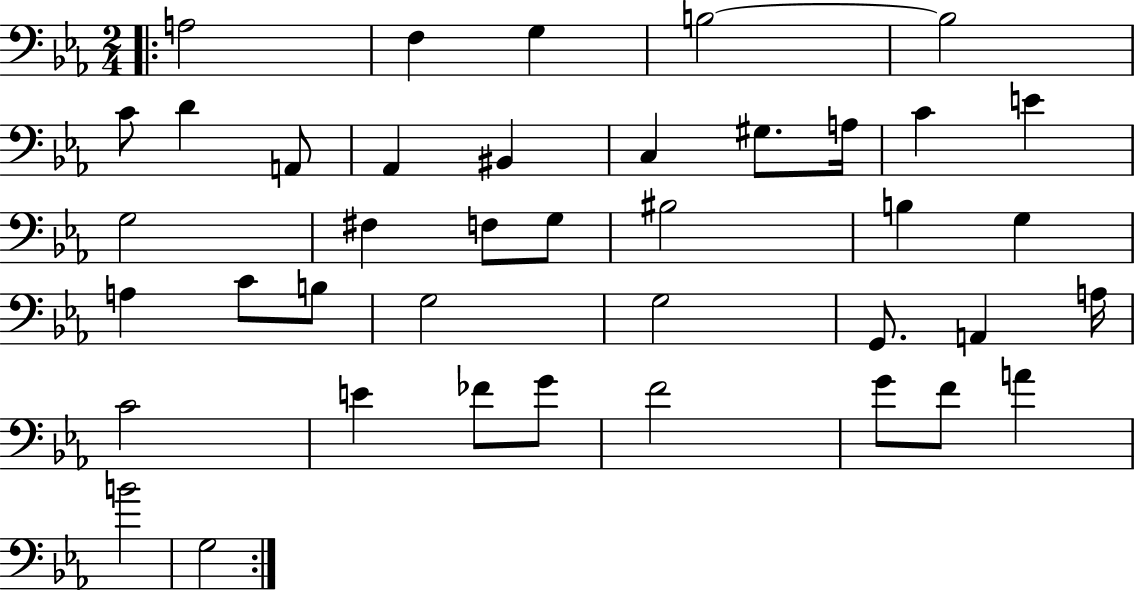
{
  \clef bass
  \numericTimeSignature
  \time 2/4
  \key ees \major
  \repeat volta 2 { \bar ".|:" a2 | f4 g4 | b2~ | b2 | \break c'8 d'4 a,8 | aes,4 bis,4 | c4 gis8. a16 | c'4 e'4 | \break g2 | fis4 f8 g8 | bis2 | b4 g4 | \break a4 c'8 b8 | g2 | g2 | g,8. a,4 a16 | \break c'2 | e'4 fes'8 g'8 | f'2 | g'8 f'8 a'4 | \break b'2 | g2 | }
}